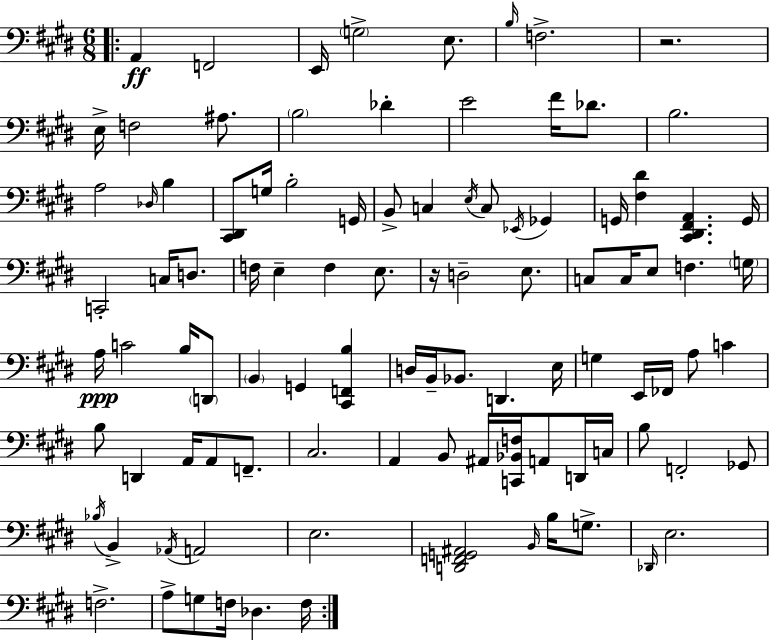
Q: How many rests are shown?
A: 2